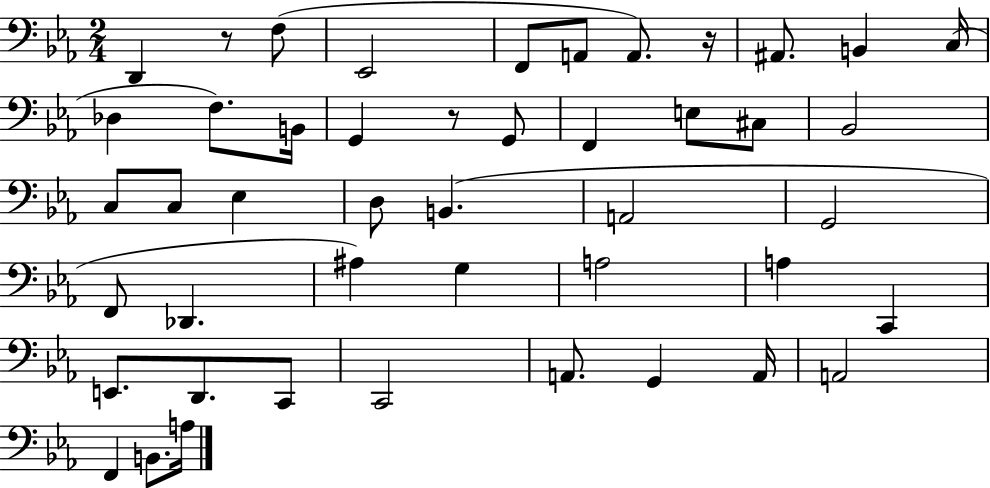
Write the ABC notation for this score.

X:1
T:
M:2/4
L:1/8
K:Eb clef=bass
D,,2 z (F, | E,,4 | F,, =A,, =A,,3/2) z/2 | ^A,,3/2 =B,,2 (C,/2 |
_D,2 F,3/2) =B,,/2 | G,,2 z G,, | F,,2 =E, ^C, | B,,4 |
C, C, E,2 | D, (=B,,3 | =A,,4 | G,,4 |
F,, _D,,3 | ^A,2) G,2 | =A,4 | =A,2 C,,2 |
=E,,3/2 D,,3/2 C,, | C,,4 | =A,,3/2 G,,2 =A,,/2 | =A,,4 |
F,,2 =B,,3/2 =A,/2 |]